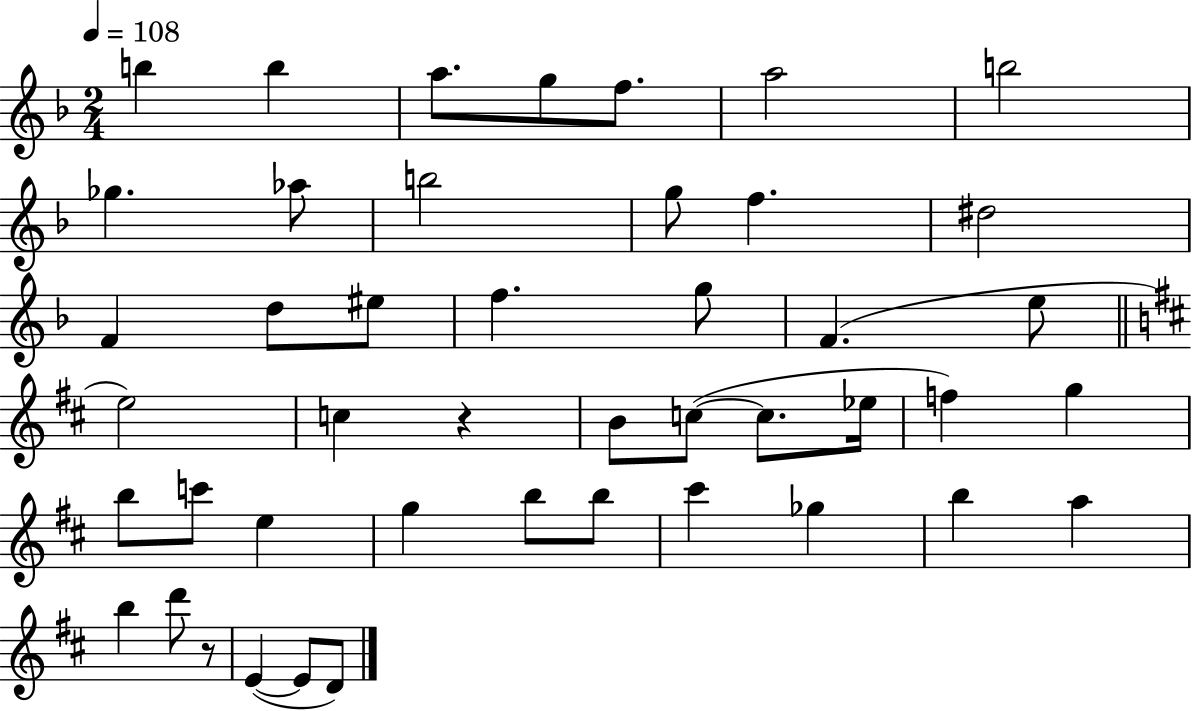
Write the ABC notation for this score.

X:1
T:
M:2/4
L:1/8
Q:1/4=108
K:F
=b2 =b2 | a3/2 g f3/2 | a4 | =b4 |
_g3 _a | =b4 | g f3 | ^d4 |
F2 d ^e | f3 g | (F3 e ||
K:D
e4) | =c2 z2 | B (=c- =c3/2 _e/2 | =f2) g2 |
b =c' e2 | g2 b b | c'2 _g2 | b2 a2 |
b2 d' z | (E2- E D) |]